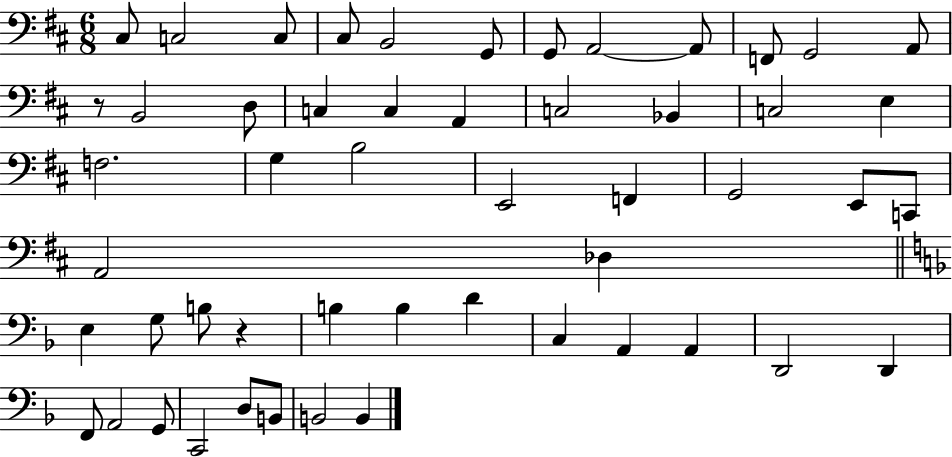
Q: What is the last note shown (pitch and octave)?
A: B2